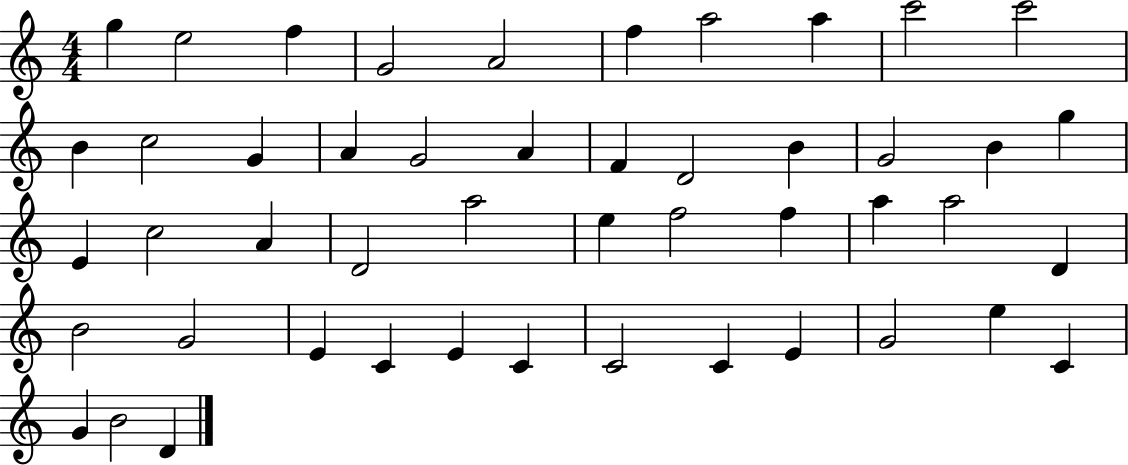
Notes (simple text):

G5/q E5/h F5/q G4/h A4/h F5/q A5/h A5/q C6/h C6/h B4/q C5/h G4/q A4/q G4/h A4/q F4/q D4/h B4/q G4/h B4/q G5/q E4/q C5/h A4/q D4/h A5/h E5/q F5/h F5/q A5/q A5/h D4/q B4/h G4/h E4/q C4/q E4/q C4/q C4/h C4/q E4/q G4/h E5/q C4/q G4/q B4/h D4/q